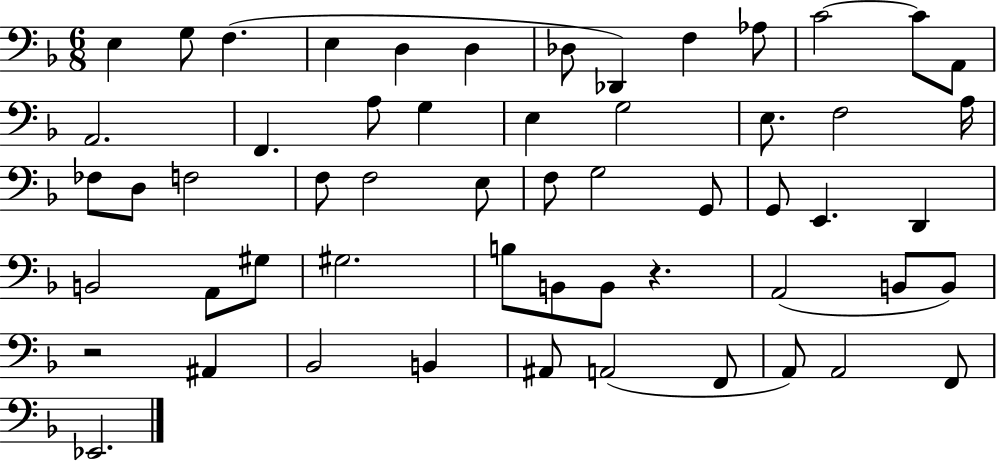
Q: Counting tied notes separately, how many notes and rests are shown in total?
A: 56